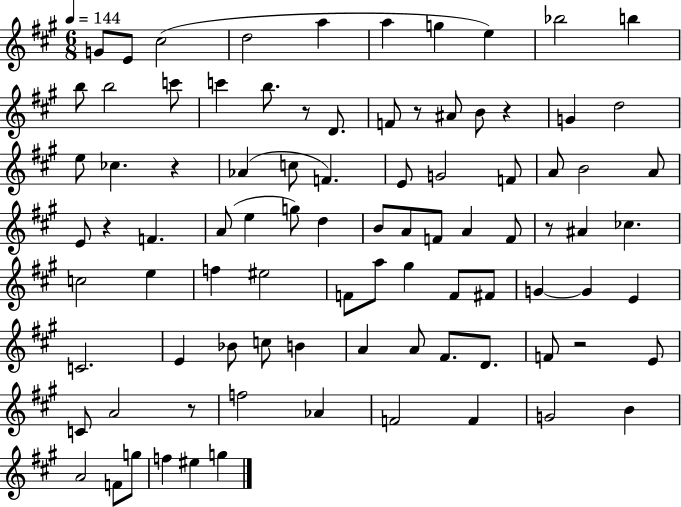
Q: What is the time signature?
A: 6/8